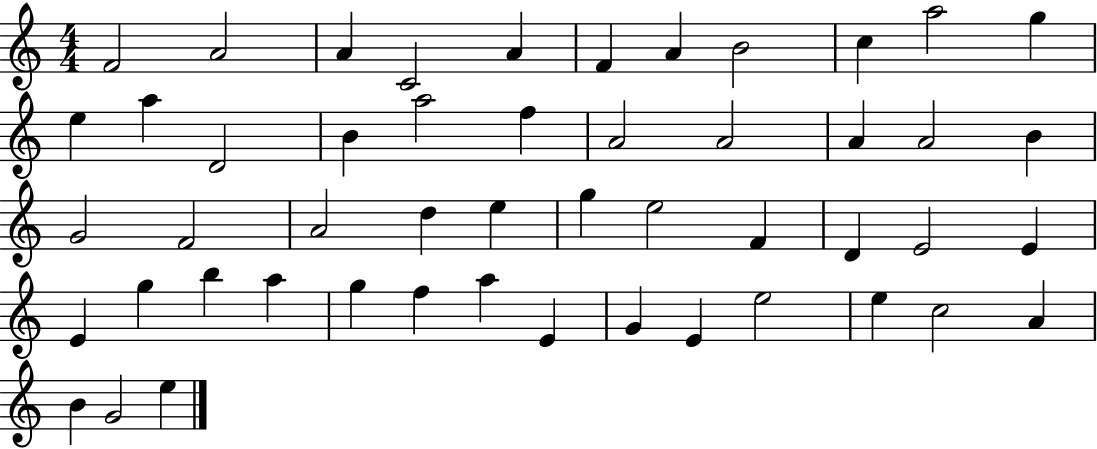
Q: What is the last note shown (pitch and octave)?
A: E5